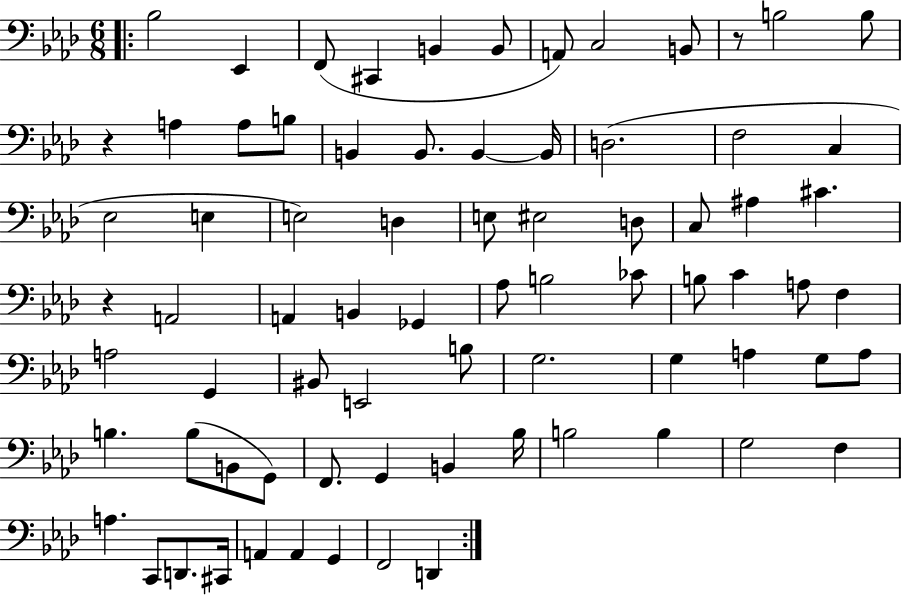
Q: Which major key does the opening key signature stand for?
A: Ab major